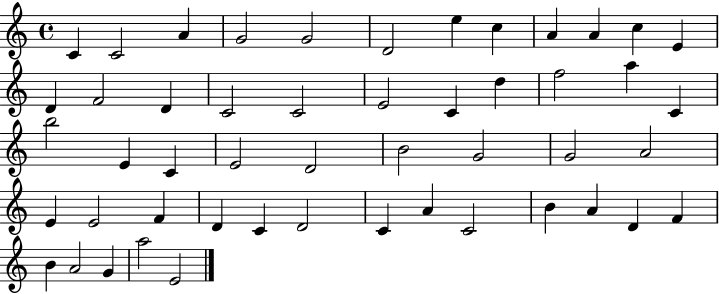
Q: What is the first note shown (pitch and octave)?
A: C4